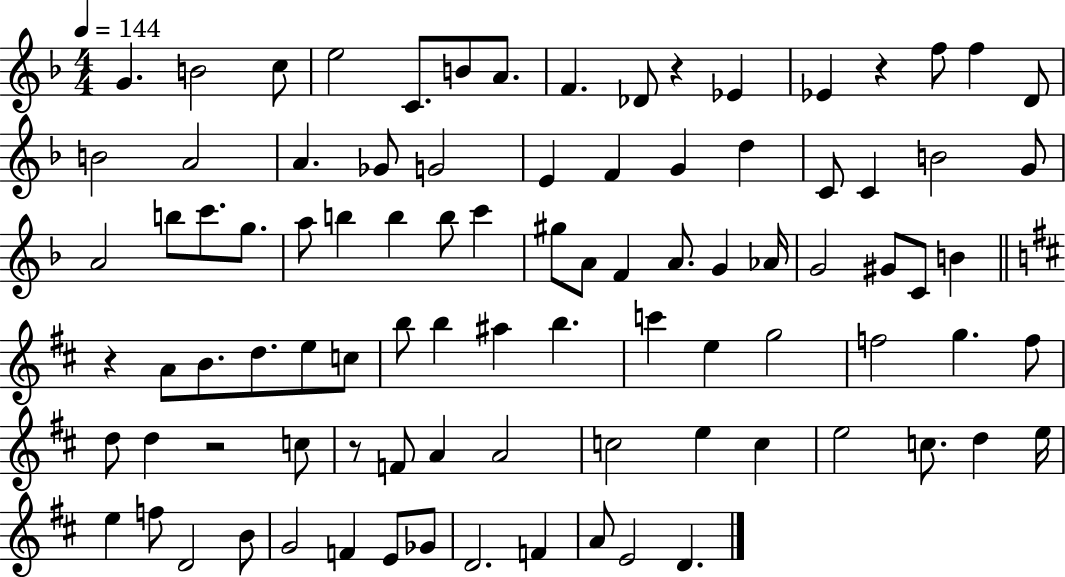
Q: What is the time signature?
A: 4/4